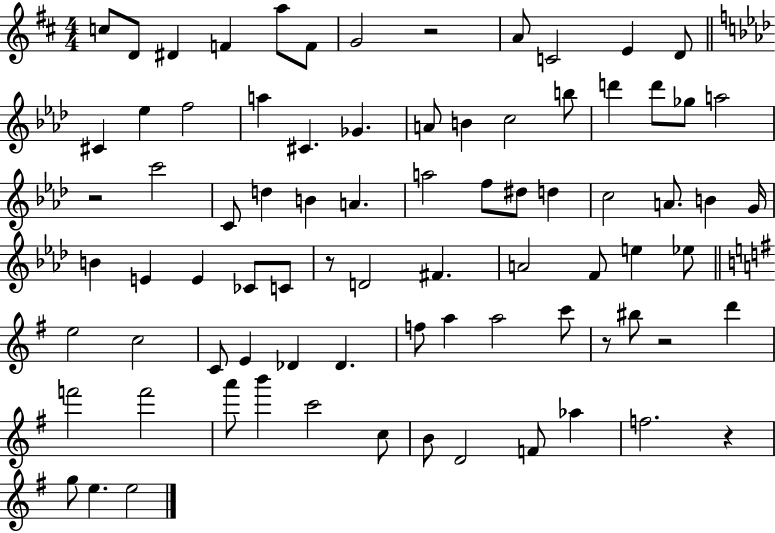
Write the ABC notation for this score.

X:1
T:
M:4/4
L:1/8
K:D
=c D ^D2 =F2 a =F | G4 z4 | A =C4 E2 D ||
K:Ab
^C2 e2 f4 | =a2 ^C3 _G3 | =A =B2 c4 =b | =d'2 =d' _g =a4 |
z4 c'4 | C =d2 =B2 =A3 | =a4 f ^d =d2 | c4 =A3/2 =B2 G/2 |
=B2 =E2 =E2 _C =C | z =D4 ^F3 | =A4 F =e2 _e ||
K:Em
e4 c4 | C E2 _D2 _D3 | =f a2 a4 c' | z ^b z4 d'2 |
=f'4 =f'4 | a' b'2 c'4 c | B D4 =F _a2 | =f6 z2 |
g e3 e4 |]